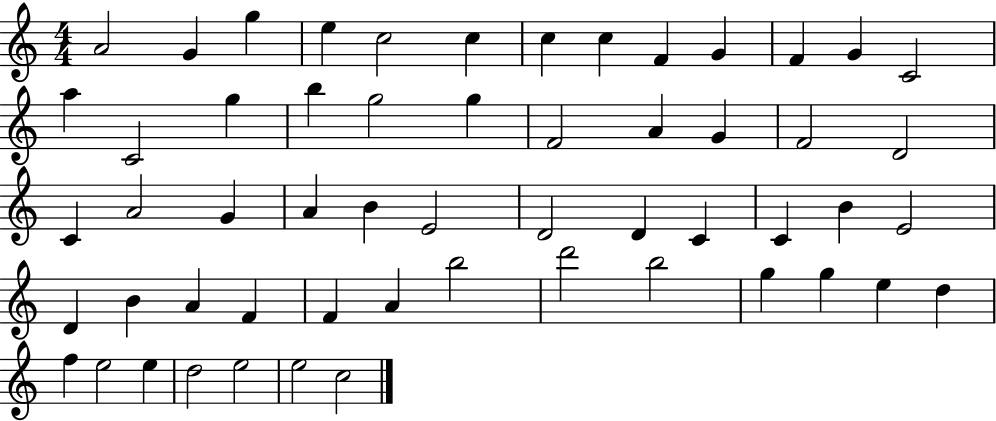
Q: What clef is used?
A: treble